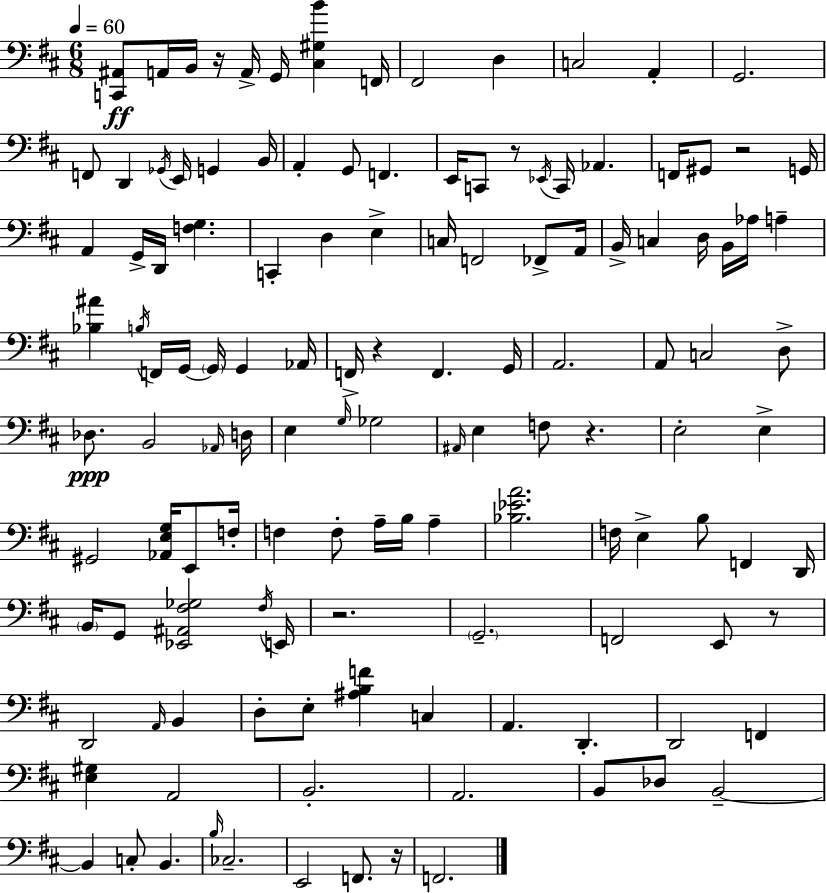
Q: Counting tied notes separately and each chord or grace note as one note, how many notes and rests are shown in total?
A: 129